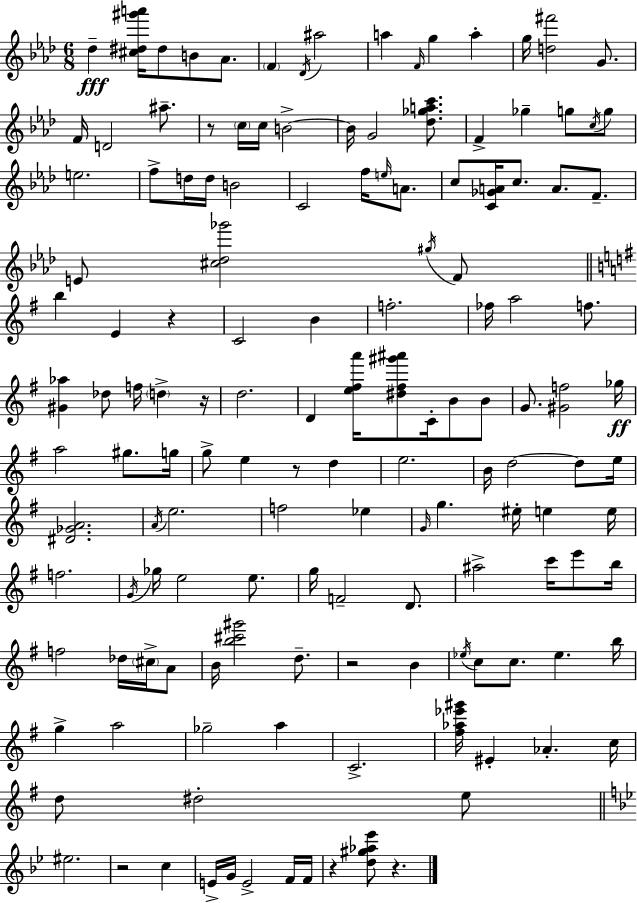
X:1
T:
M:6/8
L:1/8
K:Ab
!fff!!tenuto!d2 [^c^d^g'=a']/2 ^d =B _A3/2 | F2 {/D/2} ^a4 | =a2 {F/2} g2 .=a2 | g/2 [=d^f']4 G3/2 |
F/2 =D4 !tenuto!^a3/2 | z c/2 c/2 !accent!=B4- | =B/2 G4 [d_g=ac']3/2 | !accent!F2 !tenuto!_g2 =g {/c/2} =g |
=e6 | !accent!f =d/2 =d/2 =B4 | C4 f/2 {=e/2} =A3/2 | c [C_G=A]/2 c3/2 =A3/2 !tenuto!F3/2 |
=E [^cd_g']4 {/^g/2} F ||
K:Em
b2 E2 z2 | C4 B2 | .=f6 | _f/2 a4 =f3/2 |
[^G_a]2 _d =f/2 !accent!=d2 z/2 | d6 | D2 [efa']/2 [^df^g'^a'] .C/2 B B | G3/2 [^G=f]4 !ff!_g/2 |
a4 ^g3/2 =g/2 | !accent!g e2 z d2 | e6 | B/2 d4- d e/2 |
[^D_GA]6 | {/A/2} e6 | =f4 _e2 | {G/2} g3 .^e/2 =e2 =e/2 |
=f6 | {/G/2} _g/2 e4 e3/2 | g/2 !tenuto!=F4 D3/2 | !accent!^a4 c'/2 e' b/2 |
=f4 _d/2 !accent!^c/2 A | B/2 [b^c'^g']4 !tenuto!d3/2 | z4 B2 | {/_e/2} c c3/2 _e3 b/2 |
!accent!g2 a4 | !tenuto!_g4 a2 | !accent!C6 | [f_a_e'^g']/2 .^E2 ._A3 c/2 |
d .^d4 e ||
K:Bb
^e6 | z4 c2 | !accent!=E/2 G/2 !accent!=E4 F/2 F/2 | z2 [d^g_ae'] z3 |]